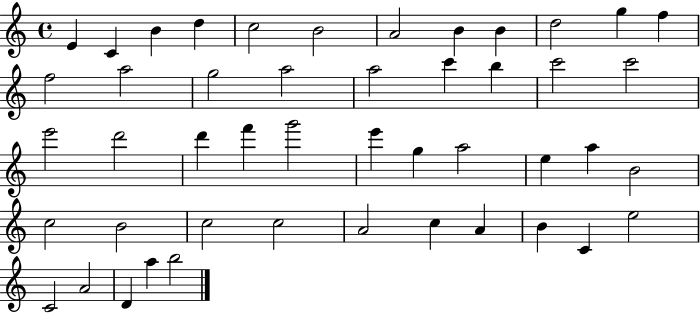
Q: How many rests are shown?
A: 0